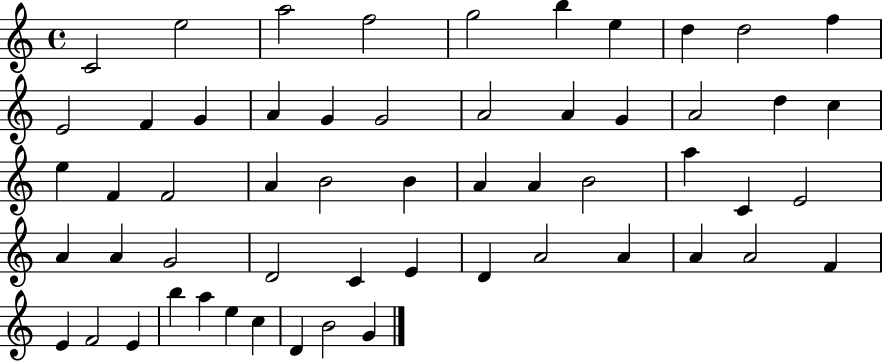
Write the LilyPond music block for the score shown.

{
  \clef treble
  \time 4/4
  \defaultTimeSignature
  \key c \major
  c'2 e''2 | a''2 f''2 | g''2 b''4 e''4 | d''4 d''2 f''4 | \break e'2 f'4 g'4 | a'4 g'4 g'2 | a'2 a'4 g'4 | a'2 d''4 c''4 | \break e''4 f'4 f'2 | a'4 b'2 b'4 | a'4 a'4 b'2 | a''4 c'4 e'2 | \break a'4 a'4 g'2 | d'2 c'4 e'4 | d'4 a'2 a'4 | a'4 a'2 f'4 | \break e'4 f'2 e'4 | b''4 a''4 e''4 c''4 | d'4 b'2 g'4 | \bar "|."
}